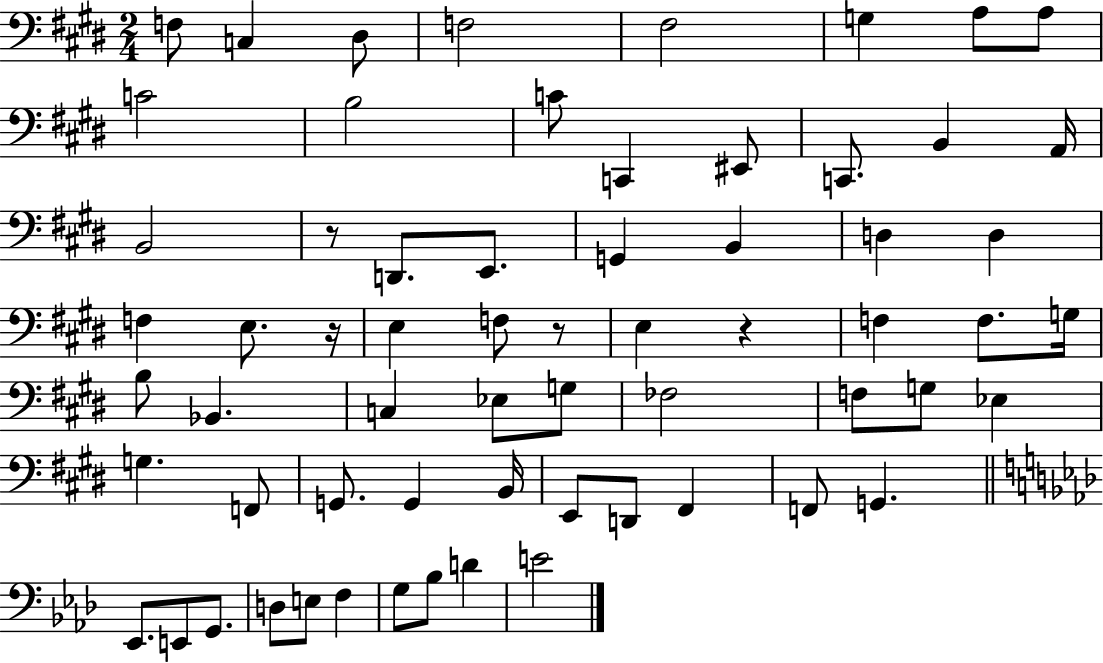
X:1
T:
M:2/4
L:1/8
K:E clef=bass
=F, =C,2 D, | =F,4 | F,4 | =G,2 A, A, |
=C4 | B,4 | =C =C,,2 ^E,, | =C,,3/2 B,,2 A,,/2 |
B,,4 | z =D,,3/2 E,,3/2 | =G,,2 B,,2 | =D,2 =D,2 |
=F,2 E,3/2 z/2 | E,2 =F, z | E,2 z2 | =F,2 =F,3/2 =G,/2 |
B, _B,,3 | =C,2 _E, =G, | _F,4 | =F, =G, _E,2 |
=G,3 =F,, | =G,,3/2 =G,,2 B,,/2 | E,, =D,, F,,2 | =F,, =G,,3 ||
K:Ab clef=bass
E,,3/2 =E,, G,,3/2 | =D, =E, F,2 | G, B, =D2 | =E4 |]